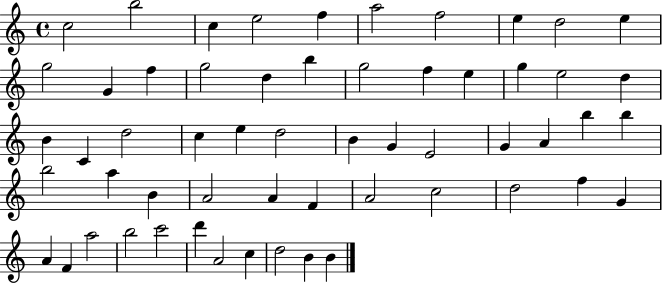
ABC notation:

X:1
T:
M:C
L:1/8
K:C
c4 b4 | c2 e4 f2 | a4 f4 | e2 d4 e2 |
g4 G2 f2 | g4 d2 b2 | g4 f2 e2 | g2 e4 d2 |
B2 C2 d4 | c2 e2 d4 | B2 G2 E4 | G2 A2 b2 b2 |
b4 a2 B2 | A4 A2 F2 | A4 c4 | d4 f2 G2 |
A2 F2 a4 | b4 c'4 | d'2 A4 c2 | d4 B2 B2 |]